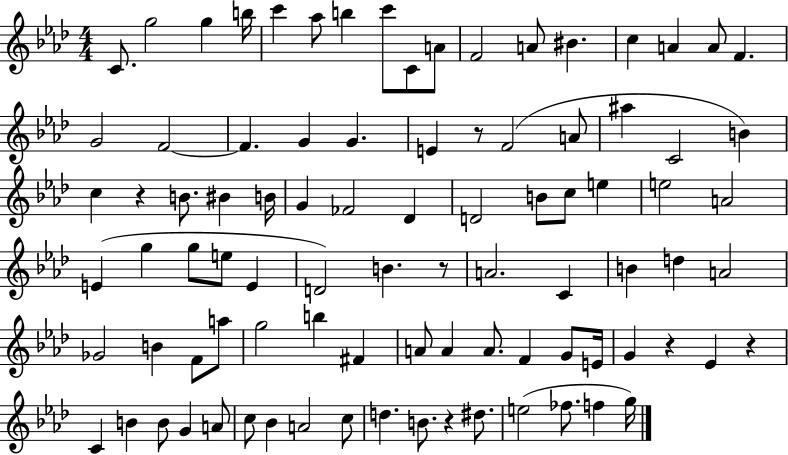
X:1
T:
M:4/4
L:1/8
K:Ab
C3/2 g4 g2 =b/2 | c'2 a =b2 c' C =A | F4 =A ^B3 | c2 =A2 =A F3 |
G4 F4- | F3 G2 G3 | =E2 z (F4 =A | ^a2 C4 =B2) |
c2 z2 =B3/2 ^B2 =B/2 | G2 _F4 D2 | =D4 =B c =e2 | =e4 =A4 |
(=E2 g2 g =e =E2 | =D4) =B3 z | =A6 C2 | =B2 =d2 =A4 |
_G4 =B2 F =a | g4 =b2 ^F2 | =A =A2 =A3/2 F2 G =E/2 | G2 z2 E2 z2 |
C2 =B2 =B G2 =A | c B2 =A4 c | =d3 =B3/2 z2 ^d3/2 | (=e4 _f3/2 =f2 g/2) |]